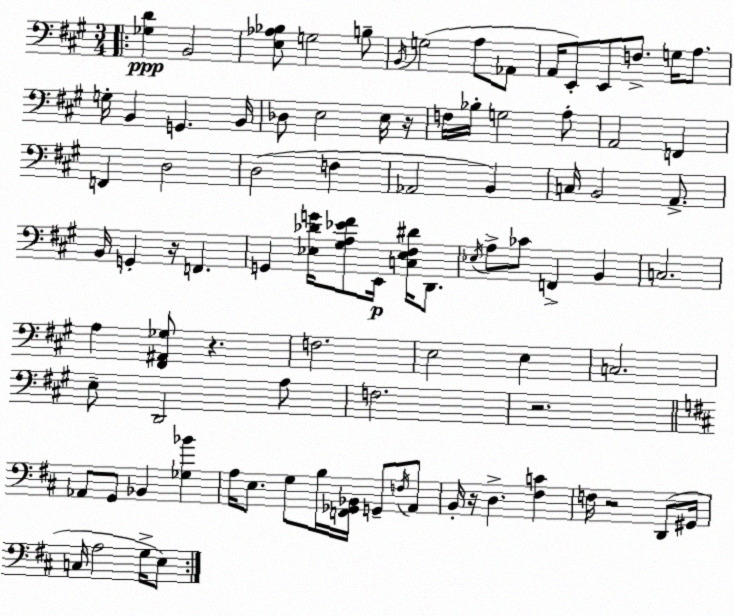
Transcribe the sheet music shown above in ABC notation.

X:1
T:
M:3/4
L:1/8
K:A clef=bass
|: !ppp![_G,D]2 B,,4 | [E,_A,_B,] =G,4 !tenuto!=B, | {/B,,/2} (=G,4 A, _A,, | A,,/2 .E,,) E,, !accent!=F,3/2 =G,/2 A,3/2 |
.=G,/2 B,,2 =G,,3 B,,/2 | _D, E,4 E,/2 z/2 | =F,/2 ._B,/2 =G,4 .A, | A,,4 =F,,2 |
=F,,2 D,4 | (D,4 =F,2 | _A,,4 B,,2) | =C,/2 B,,4 !accent!A,,3/2 |
B,,/2 .=G,,2 z/2 =F,,3 | =G,,2 [_E,_D=G]/2 [^G,A,_EF] !p!=E,,/2 [=C,_E,F,^D]/2 =D,,3/2 | {/_E,/2} !accent!A, _C !accent!=F,,2 B,,2 | =C,6 |
A,2 [F,,^A,,_G,] z3 | =F,6 | E,4 E,2 | =C,6 |
!tenuto!E, D,,4 A, | =F,6 | z6 ||
K:Bm clef=bass
_A,, G,, _B,,2 [_G,_B]2 | A,/2 E,3/2 G, B,/2 [=F,,_G,,_B,,]/2 !tenuto!=G,, {/=F,/2} A,, | .B,,/2 z/2 !accent!D,3 [F,=C]2 | =F,/2 z4 (D,, ^G,,/2 |
=C,/2 A,4 !accent!G,/2 E,) :|